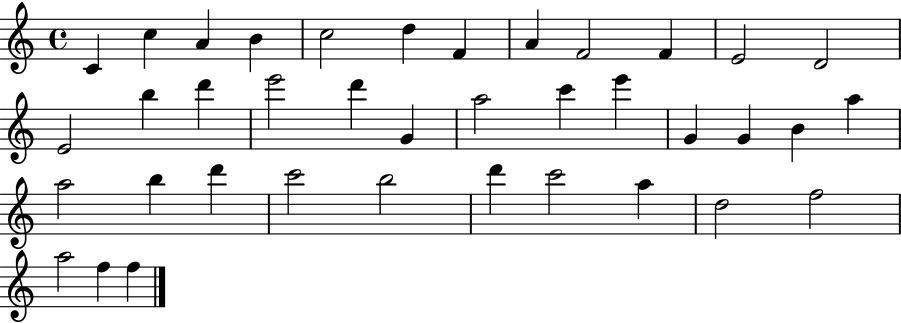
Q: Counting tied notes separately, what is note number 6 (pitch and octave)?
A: D5